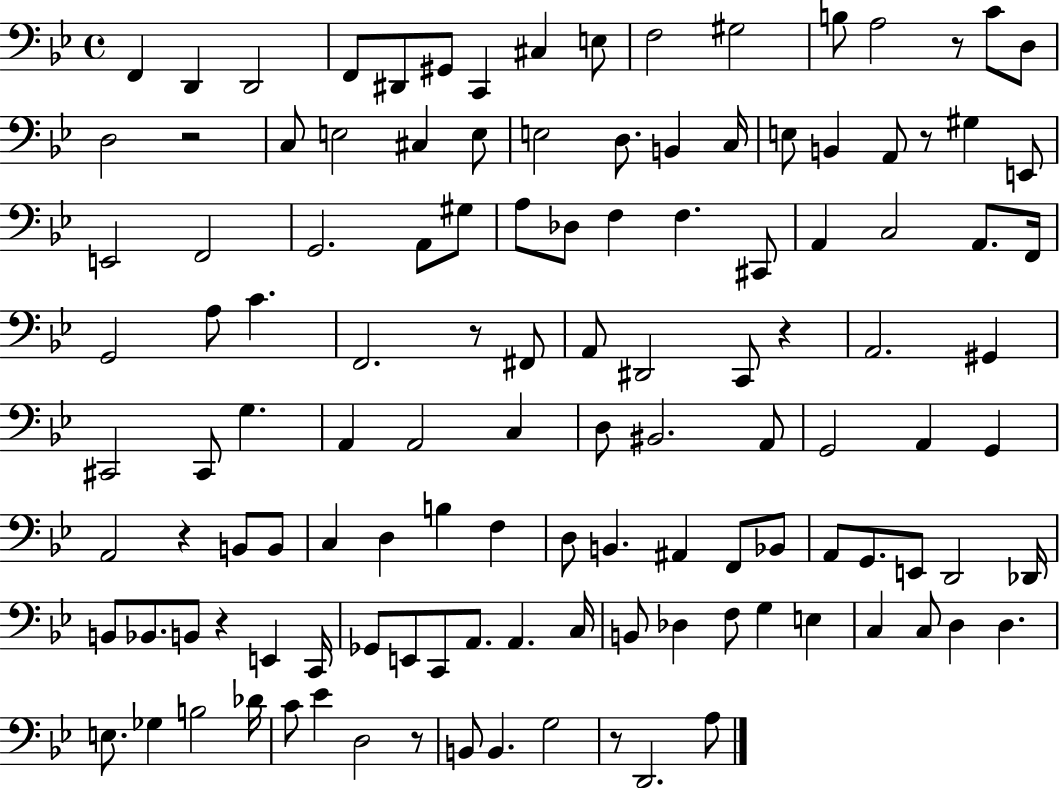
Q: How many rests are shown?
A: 9